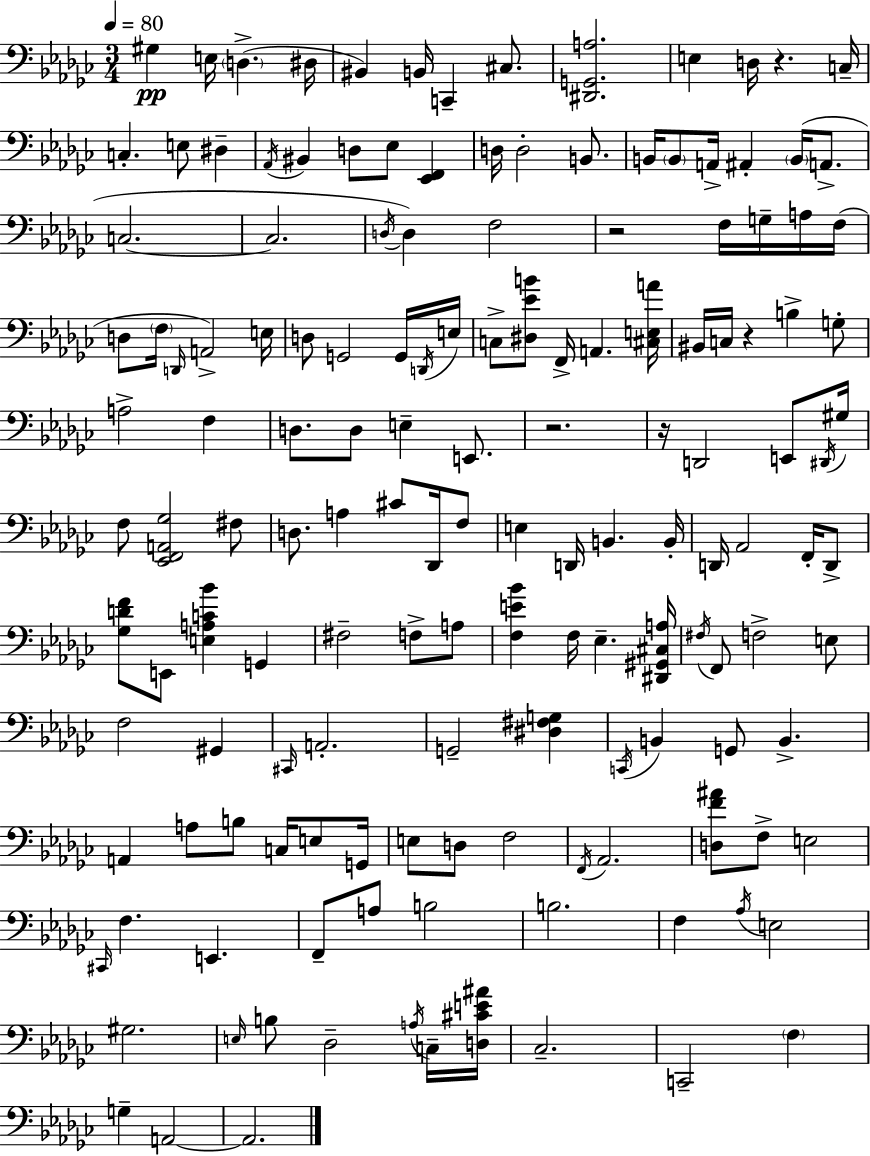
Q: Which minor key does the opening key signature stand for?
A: Eb minor